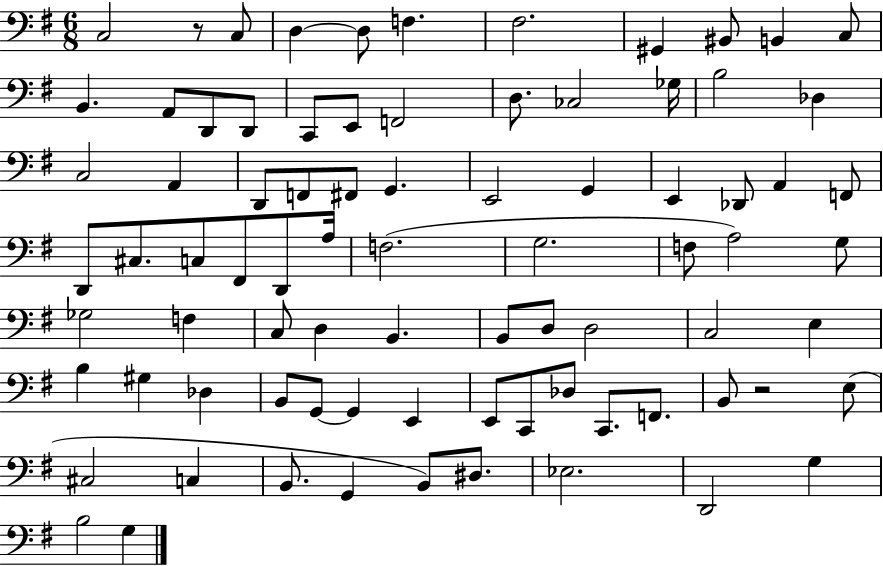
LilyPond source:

{
  \clef bass
  \numericTimeSignature
  \time 6/8
  \key g \major
  c2 r8 c8 | d4~ d8 f4. | fis2. | gis,4 bis,8 b,4 c8 | \break b,4. a,8 d,8 d,8 | c,8 e,8 f,2 | d8. ces2 ges16 | b2 des4 | \break c2 a,4 | d,8 f,8 fis,8 g,4. | e,2 g,4 | e,4 des,8 a,4 f,8 | \break d,8 cis8. c8 fis,8 d,8 a16 | f2.( | g2. | f8 a2) g8 | \break ges2 f4 | c8 d4 b,4. | b,8 d8 d2 | c2 e4 | \break b4 gis4 des4 | b,8 g,8~ g,4 e,4 | e,8 c,8 des8 c,8. f,8. | b,8 r2 e8( | \break cis2 c4 | b,8. g,4 b,8) dis8. | ees2. | d,2 g4 | \break b2 g4 | \bar "|."
}